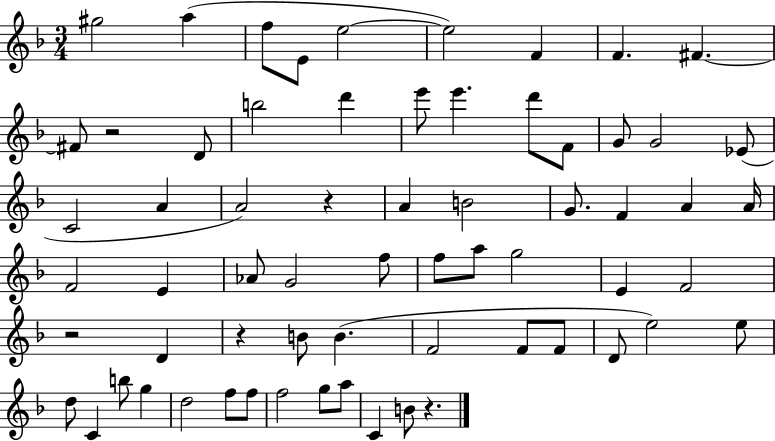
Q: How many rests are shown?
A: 5